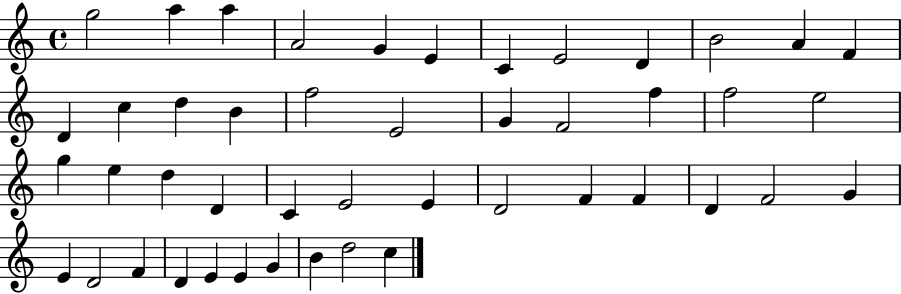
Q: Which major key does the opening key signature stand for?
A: C major